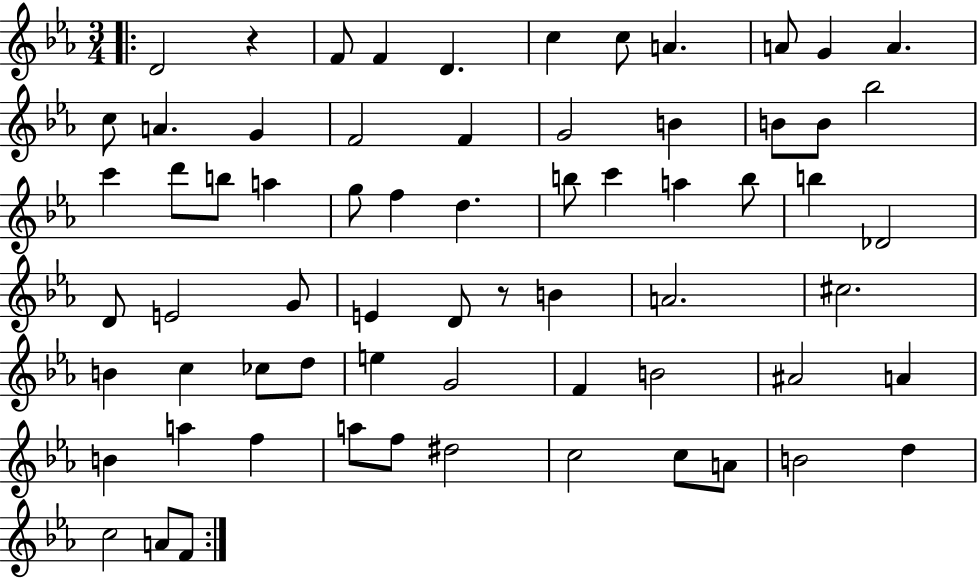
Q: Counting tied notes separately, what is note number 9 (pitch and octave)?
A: G4